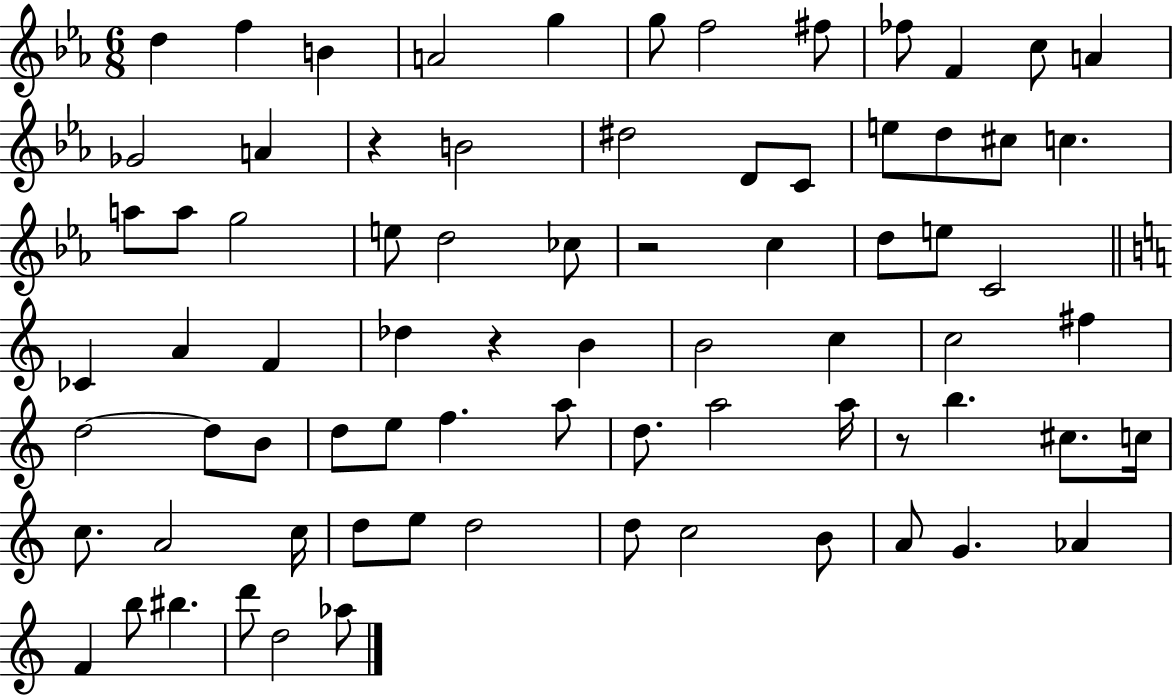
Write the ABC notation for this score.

X:1
T:
M:6/8
L:1/8
K:Eb
d2 f2 =B2 | =A4 g2 | g f4 ^f | _f =F2 c =A2 |
_G4 =A2 | z2 =B4 | ^d4 =D C | =e d ^c =c3 |
=a =a g4 | =e d4 _c | z4 c2 | d =e C4 ||
K:Am
_C2 A2 F2 | _d2 z2 B2 | B4 c2 | c4 ^f2 |
d4- d B | d e f3 a | d3/2 a4 a/2 | z b3 ^c3/2 =c/2 |
c3/2 A4 c/2 | d e d4 | d c4 B | A G3 _A2 |
F2 b ^b3 | d' d4 _a |]